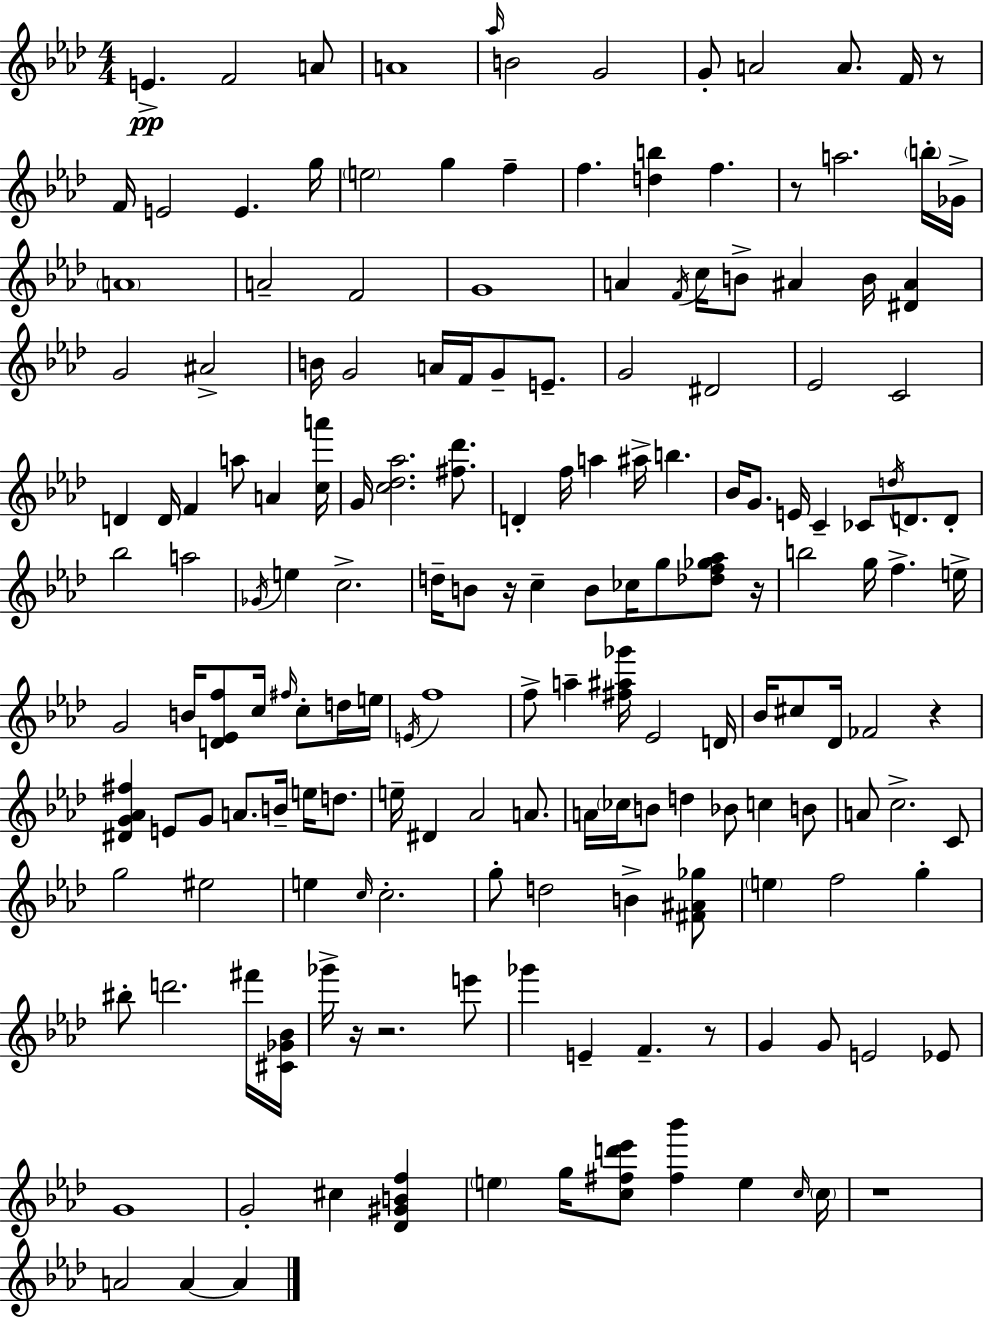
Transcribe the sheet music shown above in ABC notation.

X:1
T:
M:4/4
L:1/8
K:Fm
!pp!!accent!=E3 F4 =A | =A8 | {a/2} =B4 G4 | .G =A4 =A3/2 F/2 z |
F/2 =E4 =E3 g/2 | =e4 g2 !tenuto!f2 | f3 [=d=b]2 f3 | z =a6 .=b/2 !accent!_G/2 |
=A8 | !tenuto!=A4 F4 | G8 | =A2 {/F/2} c/2 !accent!=B ^A2 =B/2 [^D^A]2 |
G4 !accent!^A4 | =B/2 G4 =A/2 F/2 !tenuto!G !tenuto!=E3/2 | G4 ^D4 | E4 C4 |
=D2 =D/2 F2 =a =A2 [c=a']/2 | G/2 [cda]6 [^fd']3/2 | .=D2 f/2 =a2 !accent!^a/2 =b3 | B/2 G3/2 =E/2 !tenuto!C2 _C {/=d/2} =D3/2 .=D |
b4 =a4 | {/_G/2} =e2 !accent!c6 | !tenuto!=d/2 =B z/2 !tenuto!c2 =B _c/2 g [_df_ga] z/2 | =b4 g/2 !accent!f3 !accent!=e/2 |
G4 =B/2 [=DEf] c/2 {^f/2} .c =d/2 =e/2 | {/=E/2} f8 | !accent!f !tenuto!=a2 [^f^a_g']/2 E4 =D/2 | B/2 ^c D/2 _F4 z2 |
[^DGA^f]2 =E G =A3/2 !tenuto!=B/2 =e/2 =d3/2 | !tenuto!=e/2 ^D2 A4 =A3/2 | =A/2 _c/2 =B =d2 _B =c2 =B | =A !accent!c6 C |
g4 ^e4 | =e2 {c/2} .c6 | .g =d4 !accent!=B2 [^F^A_g] | =e2 f4 .g2 |
.^b =d'6 ^f'/2 [^C_G_B]/2 | !accent!_g'/2 z/2 z6 =e' | _g'2 !tenuto!=E2 !tenuto!F3 z | G2 G =E4 _E |
G8 | .G4 ^c2 [D^G=Bf]2 | =e2 g/2 [c^f=d'_e'] [^fb']2 =e2 {c/2} c/2 | z8 |
=A4 =A2- =A2 |]